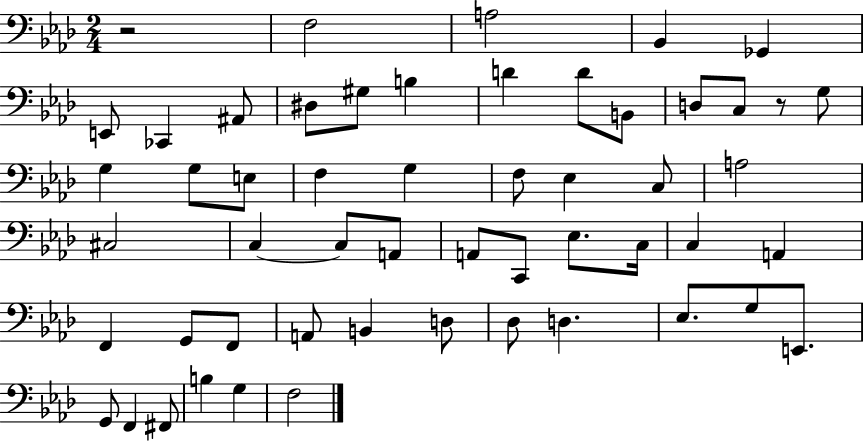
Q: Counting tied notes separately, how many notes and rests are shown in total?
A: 54